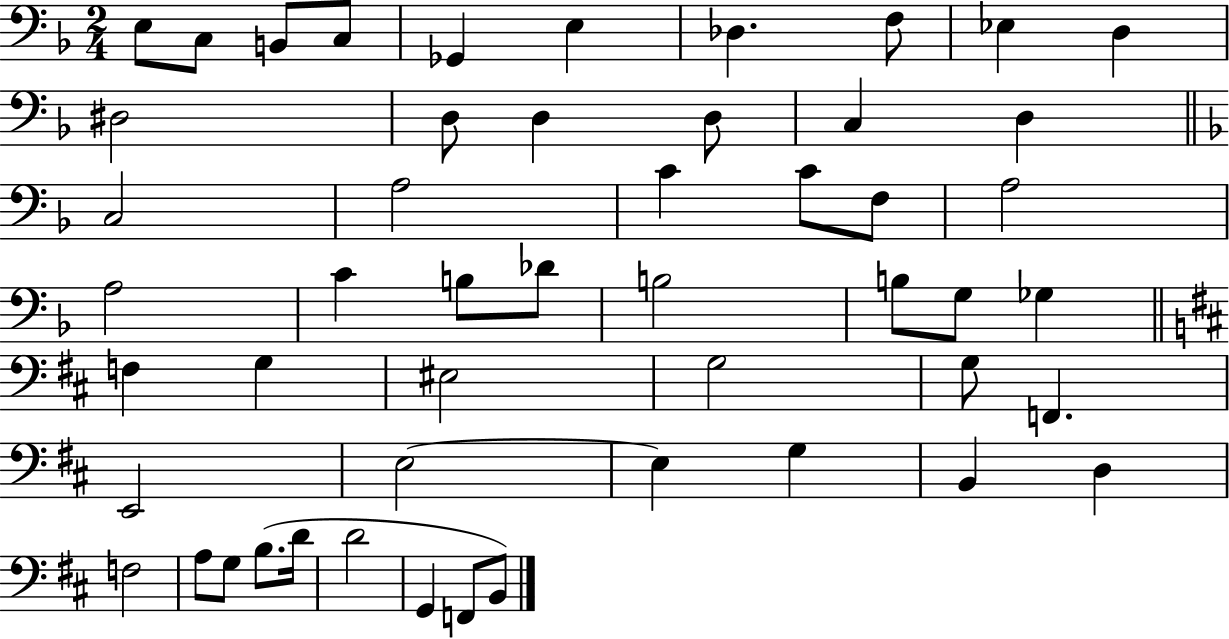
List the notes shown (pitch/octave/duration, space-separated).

E3/e C3/e B2/e C3/e Gb2/q E3/q Db3/q. F3/e Eb3/q D3/q D#3/h D3/e D3/q D3/e C3/q D3/q C3/h A3/h C4/q C4/e F3/e A3/h A3/h C4/q B3/e Db4/e B3/h B3/e G3/e Gb3/q F3/q G3/q E#3/h G3/h G3/e F2/q. E2/h E3/h E3/q G3/q B2/q D3/q F3/h A3/e G3/e B3/e. D4/s D4/h G2/q F2/e B2/e